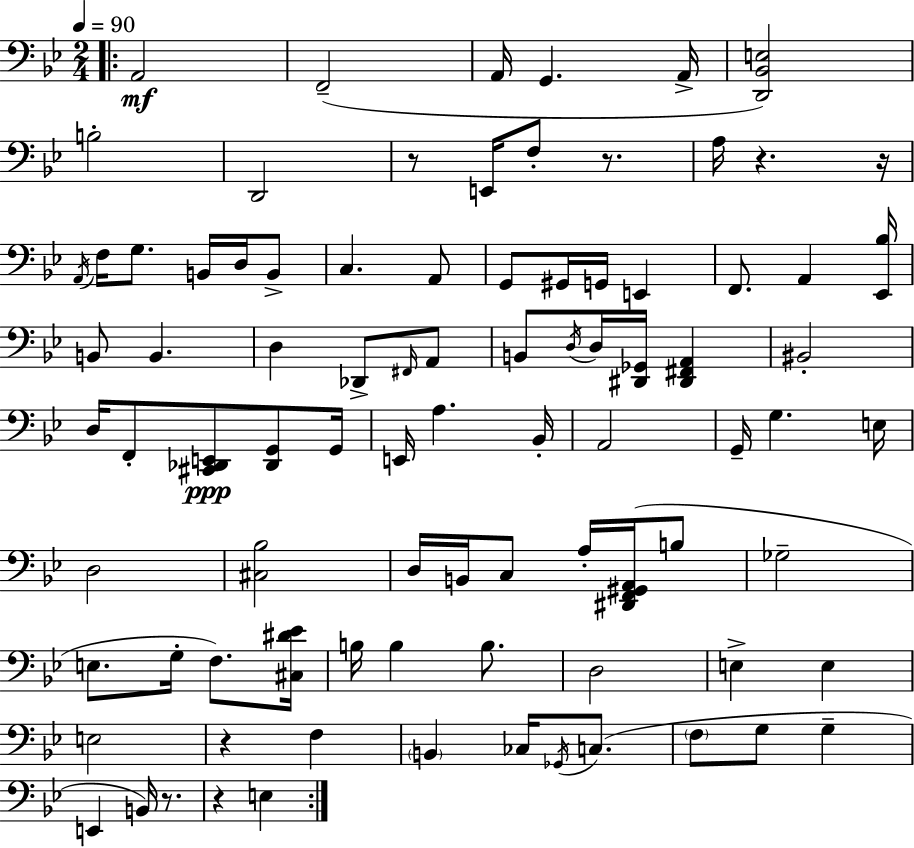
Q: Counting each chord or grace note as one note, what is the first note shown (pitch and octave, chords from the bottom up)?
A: A2